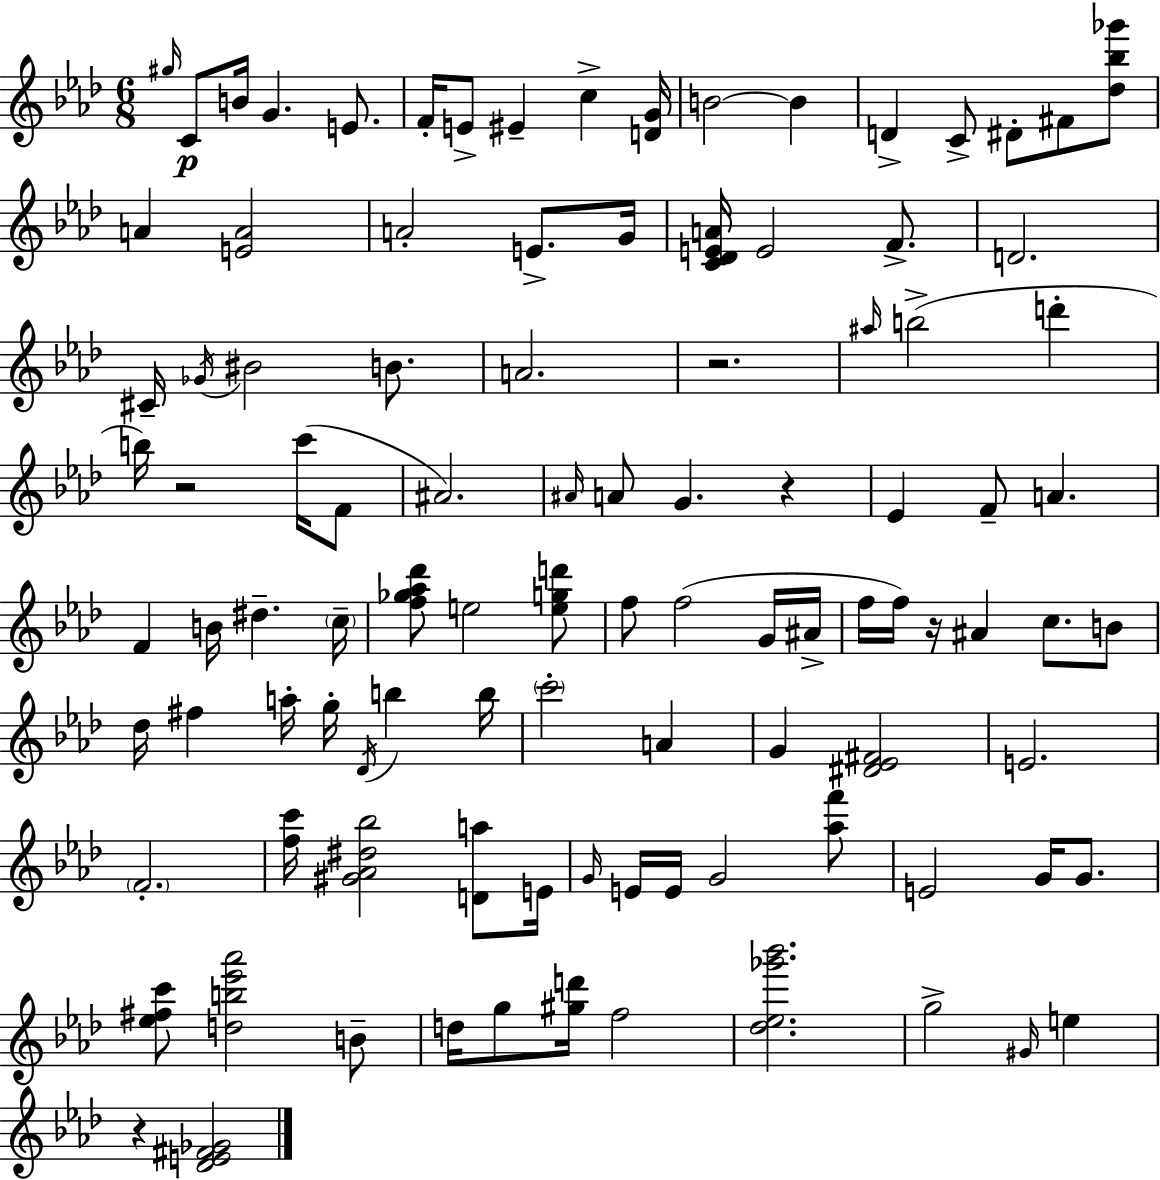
{
  \clef treble
  \numericTimeSignature
  \time 6/8
  \key aes \major
  \grace { gis''16 }\p c'8 b'16 g'4. e'8. | f'16-. e'8-> eis'4-- c''4-> <d' g'>16 | b'2~ b'4 | d'4-> c'8-> dis'8-. fis'8 <des'' bes'' ges'''>8 | \break a'4 <e' a'>2 | a'2-. e'8.-> g'16 | <c' des' e' a'>16 e'2 f'8.-> | d'2. | \break cis'16-- \acciaccatura { ges'16 } bis'2 b'8. | a'2. | r2. | \grace { ais''16 }( b''2-> d'''4-. | \break b''16) r2 c'''16( f'8 | ais'2.) | \grace { ais'16 } a'8 g'4. r4 | ees'4 f'8-- a'4. | \break f'4 b'16 dis''4.-- \parenthesize c''16-- | <f'' ges'' aes'' des'''>8 e''2 <e'' g'' d'''>8 | f''8 f''2( g'16 ais'16-> | f''16 f''16) r16 ais'4 c''8. b'8 | \break des''16 fis''4 a''16-. g''16-. \acciaccatura { des'16 } b''4 b''16 | \parenthesize c'''2-. a'4 | g'4 <dis' ees' fis'>2 | e'2. | \break \parenthesize f'2.-. | <f'' c'''>16 <gis' aes' dis'' bes''>2 <d' a''>8 e'16 | \grace { g'16 } e'16 e'16 g'2 <aes'' f'''>8 | e'2 g'16 g'8. | \break <ees'' fis'' c'''>8 <d'' b'' ees''' aes'''>2 b'8-- | d''16 g''8 <gis'' d'''>16 f''2 | <des'' ees'' ges''' bes'''>2. | g''2-> \grace { gis'16 } e''4 | \break r4 <des' e' fis' ges'>2 | \bar "|."
}